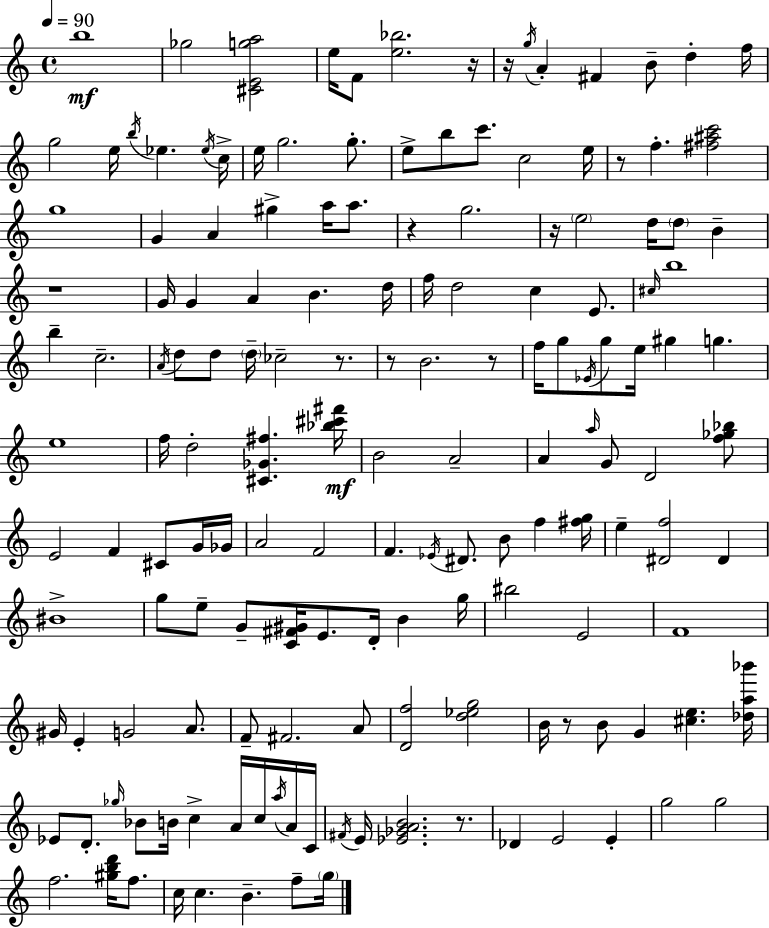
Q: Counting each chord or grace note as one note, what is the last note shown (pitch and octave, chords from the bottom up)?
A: G5